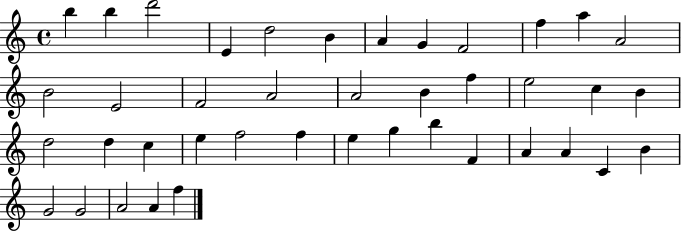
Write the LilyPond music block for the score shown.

{
  \clef treble
  \time 4/4
  \defaultTimeSignature
  \key c \major
  b''4 b''4 d'''2 | e'4 d''2 b'4 | a'4 g'4 f'2 | f''4 a''4 a'2 | \break b'2 e'2 | f'2 a'2 | a'2 b'4 f''4 | e''2 c''4 b'4 | \break d''2 d''4 c''4 | e''4 f''2 f''4 | e''4 g''4 b''4 f'4 | a'4 a'4 c'4 b'4 | \break g'2 g'2 | a'2 a'4 f''4 | \bar "|."
}